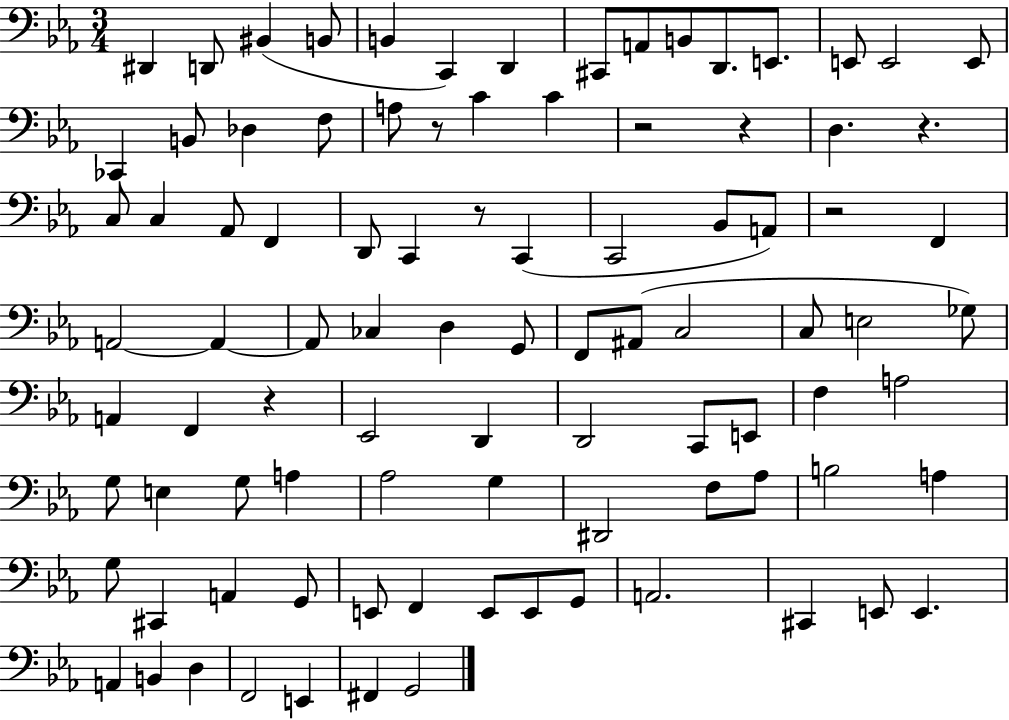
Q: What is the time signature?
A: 3/4